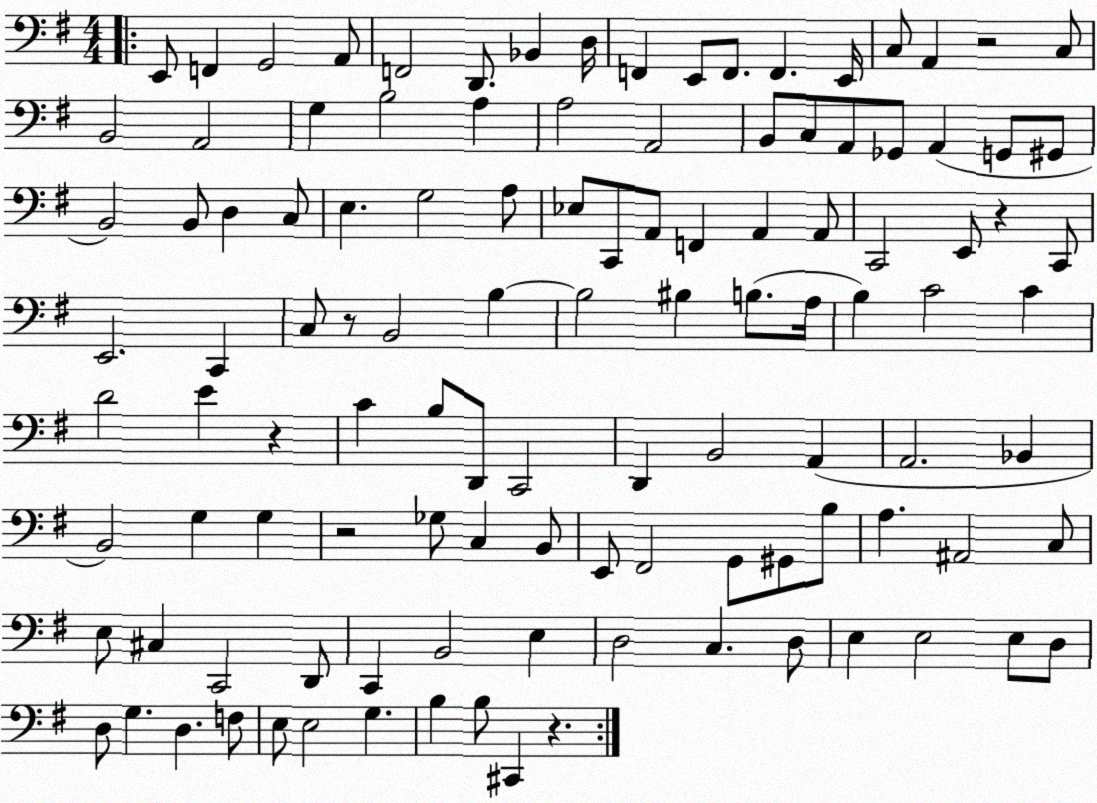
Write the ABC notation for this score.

X:1
T:
M:4/4
L:1/8
K:G clef=bass
|: E,, =F,,2 G,,4 A,, | =F,,4 D,,3/2 _B,,2 D,/2 | =F,,2 E,, =F,,3/2 =F,,3 E,,/2 | C, A,,2 z4 C, |
B,,4 A,,4 | G,2 B,4 A,2 | A,4 A,,4 | B,, C, A,, _G,, (A,,2 =G,, ^G,, |
B,,4) B,, D,2 C, | E,3 G,4 A, | _E, C,, A,, =F,,2 A,,2 A,, | C,,4 E,, z2 C,, |
E,,6 C,,2 | C, z B,,4 B,2- | B,4 ^B,2 (=B,3/2 A,/2 | B,2) C4 C2 |
D4 E2 z2 | C2 B, D,, C,,4 | D,,2 B,,4 (A,,2 | A,,6 _B,,2 |
B,,4) G,2 G,2 | z4 _G, C,2 B,, | E,, F,,4 G,, ^G,, B, | A,3 ^A,,4 C, |
E, ^C,2 =C,,4 D,, | C,,2 B,,4 E,2 | D,4 C,3 D, | E,2 E,4 E, D, |
D, G,3 D,3 =F, | E, E,4 G,3 | B,2 B, ^C,,2 z3 :|